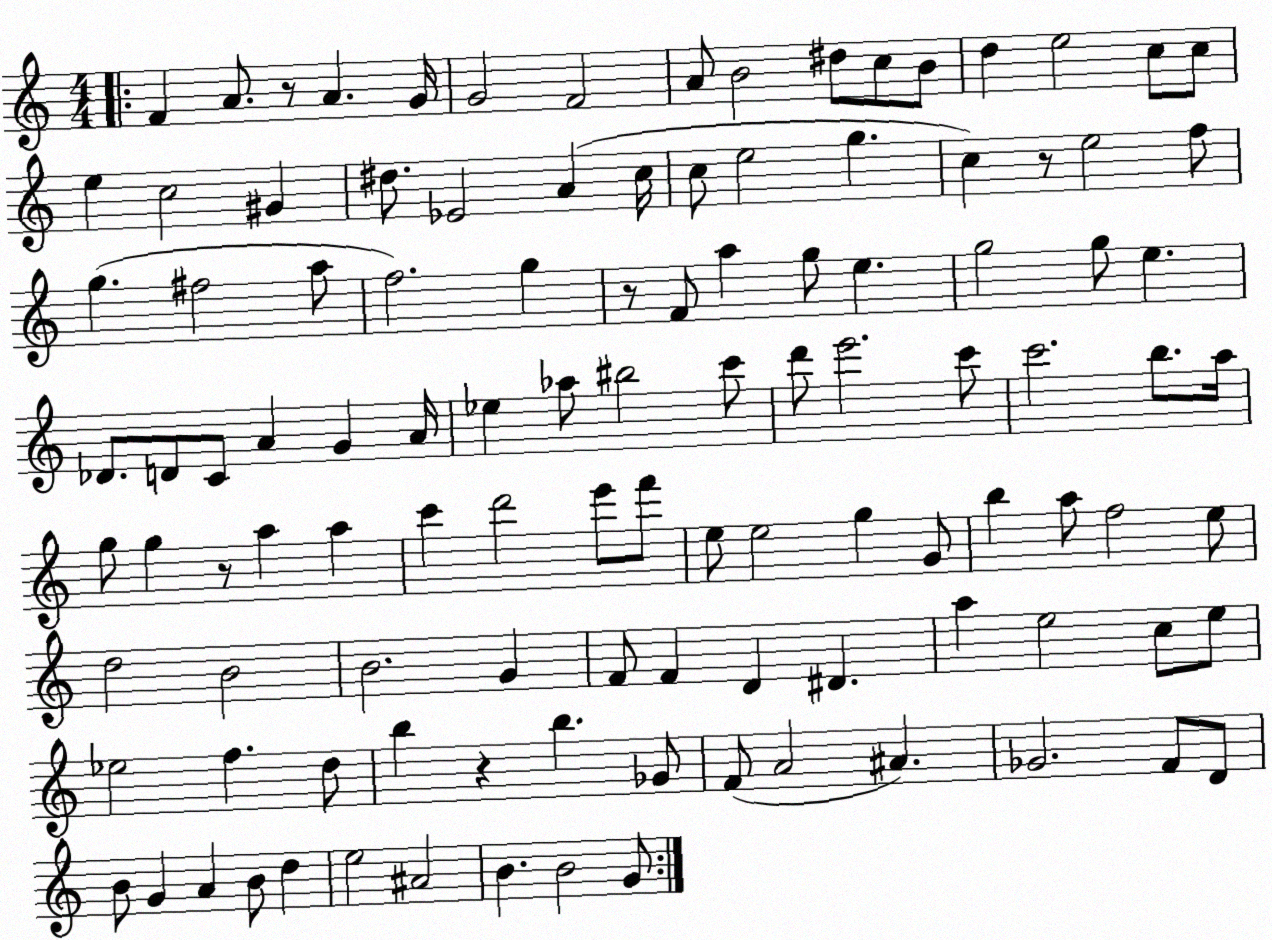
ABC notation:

X:1
T:
M:4/4
L:1/8
K:C
|: F2 A3/2 z A3 G/2 | G4 F4 | A B4 ^d c B | d2 e4 c c |
e2 c4 ^G2 | ^d3/2 _E4 (A2 c/2 | c e4 g3 | c2) z e4 f |
(g3 ^f4 a | f6) g2 | z F a2 g e3 | g4 g e3 |
_D3/2 =D C A2 G2 A/2 | _e2 _a ^b4 c' | d' e'6 c' | c'6 b3/2 a/2 |
g g2 z a2 a2 | c'2 d'4 e' f' | e e4 g2 G | b2 a f4 e |
d4 B4 | B6 G2 | F F2 D2 ^D3 | a2 e4 c e |
_e4 f3 d | b2 z2 b3 _G | (F A4 ^A3) | _G6 F D |
B G2 A2 B d2 | e4 ^A4 | B3 B4 G :|